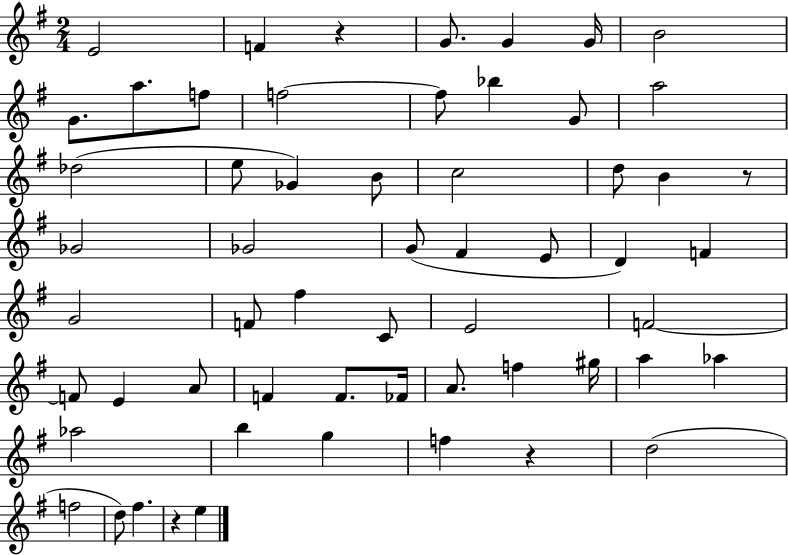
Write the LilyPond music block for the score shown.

{
  \clef treble
  \numericTimeSignature
  \time 2/4
  \key g \major
  e'2 | f'4 r4 | g'8. g'4 g'16 | b'2 | \break g'8. a''8. f''8 | f''2~ | f''8 bes''4 g'8 | a''2 | \break des''2( | e''8 ges'4) b'8 | c''2 | d''8 b'4 r8 | \break ges'2 | ges'2 | g'8( fis'4 e'8 | d'4) f'4 | \break g'2 | f'8 fis''4 c'8 | e'2 | f'2~ | \break f'8 e'4 a'8 | f'4 f'8. fes'16 | a'8. f''4 gis''16 | a''4 aes''4 | \break aes''2 | b''4 g''4 | f''4 r4 | d''2( | \break f''2 | d''8) fis''4. | r4 e''4 | \bar "|."
}